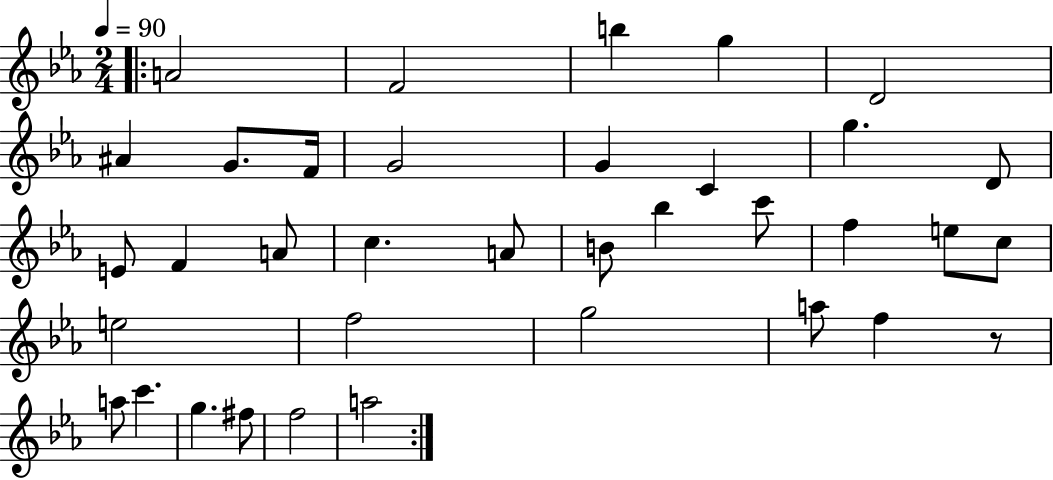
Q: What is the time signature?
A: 2/4